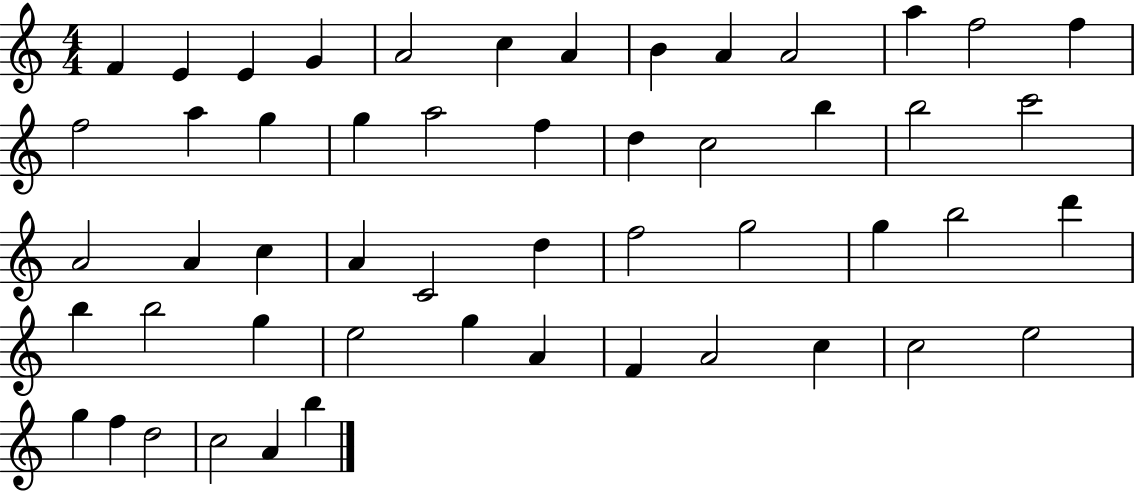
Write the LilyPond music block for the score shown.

{
  \clef treble
  \numericTimeSignature
  \time 4/4
  \key c \major
  f'4 e'4 e'4 g'4 | a'2 c''4 a'4 | b'4 a'4 a'2 | a''4 f''2 f''4 | \break f''2 a''4 g''4 | g''4 a''2 f''4 | d''4 c''2 b''4 | b''2 c'''2 | \break a'2 a'4 c''4 | a'4 c'2 d''4 | f''2 g''2 | g''4 b''2 d'''4 | \break b''4 b''2 g''4 | e''2 g''4 a'4 | f'4 a'2 c''4 | c''2 e''2 | \break g''4 f''4 d''2 | c''2 a'4 b''4 | \bar "|."
}